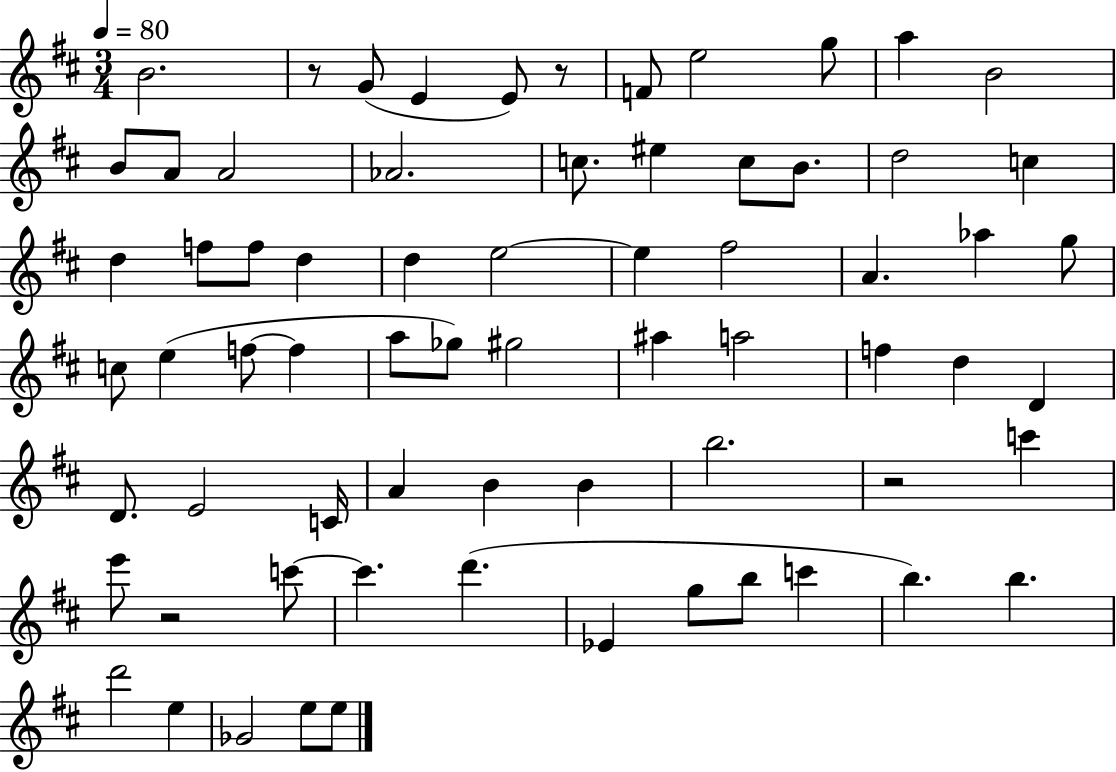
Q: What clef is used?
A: treble